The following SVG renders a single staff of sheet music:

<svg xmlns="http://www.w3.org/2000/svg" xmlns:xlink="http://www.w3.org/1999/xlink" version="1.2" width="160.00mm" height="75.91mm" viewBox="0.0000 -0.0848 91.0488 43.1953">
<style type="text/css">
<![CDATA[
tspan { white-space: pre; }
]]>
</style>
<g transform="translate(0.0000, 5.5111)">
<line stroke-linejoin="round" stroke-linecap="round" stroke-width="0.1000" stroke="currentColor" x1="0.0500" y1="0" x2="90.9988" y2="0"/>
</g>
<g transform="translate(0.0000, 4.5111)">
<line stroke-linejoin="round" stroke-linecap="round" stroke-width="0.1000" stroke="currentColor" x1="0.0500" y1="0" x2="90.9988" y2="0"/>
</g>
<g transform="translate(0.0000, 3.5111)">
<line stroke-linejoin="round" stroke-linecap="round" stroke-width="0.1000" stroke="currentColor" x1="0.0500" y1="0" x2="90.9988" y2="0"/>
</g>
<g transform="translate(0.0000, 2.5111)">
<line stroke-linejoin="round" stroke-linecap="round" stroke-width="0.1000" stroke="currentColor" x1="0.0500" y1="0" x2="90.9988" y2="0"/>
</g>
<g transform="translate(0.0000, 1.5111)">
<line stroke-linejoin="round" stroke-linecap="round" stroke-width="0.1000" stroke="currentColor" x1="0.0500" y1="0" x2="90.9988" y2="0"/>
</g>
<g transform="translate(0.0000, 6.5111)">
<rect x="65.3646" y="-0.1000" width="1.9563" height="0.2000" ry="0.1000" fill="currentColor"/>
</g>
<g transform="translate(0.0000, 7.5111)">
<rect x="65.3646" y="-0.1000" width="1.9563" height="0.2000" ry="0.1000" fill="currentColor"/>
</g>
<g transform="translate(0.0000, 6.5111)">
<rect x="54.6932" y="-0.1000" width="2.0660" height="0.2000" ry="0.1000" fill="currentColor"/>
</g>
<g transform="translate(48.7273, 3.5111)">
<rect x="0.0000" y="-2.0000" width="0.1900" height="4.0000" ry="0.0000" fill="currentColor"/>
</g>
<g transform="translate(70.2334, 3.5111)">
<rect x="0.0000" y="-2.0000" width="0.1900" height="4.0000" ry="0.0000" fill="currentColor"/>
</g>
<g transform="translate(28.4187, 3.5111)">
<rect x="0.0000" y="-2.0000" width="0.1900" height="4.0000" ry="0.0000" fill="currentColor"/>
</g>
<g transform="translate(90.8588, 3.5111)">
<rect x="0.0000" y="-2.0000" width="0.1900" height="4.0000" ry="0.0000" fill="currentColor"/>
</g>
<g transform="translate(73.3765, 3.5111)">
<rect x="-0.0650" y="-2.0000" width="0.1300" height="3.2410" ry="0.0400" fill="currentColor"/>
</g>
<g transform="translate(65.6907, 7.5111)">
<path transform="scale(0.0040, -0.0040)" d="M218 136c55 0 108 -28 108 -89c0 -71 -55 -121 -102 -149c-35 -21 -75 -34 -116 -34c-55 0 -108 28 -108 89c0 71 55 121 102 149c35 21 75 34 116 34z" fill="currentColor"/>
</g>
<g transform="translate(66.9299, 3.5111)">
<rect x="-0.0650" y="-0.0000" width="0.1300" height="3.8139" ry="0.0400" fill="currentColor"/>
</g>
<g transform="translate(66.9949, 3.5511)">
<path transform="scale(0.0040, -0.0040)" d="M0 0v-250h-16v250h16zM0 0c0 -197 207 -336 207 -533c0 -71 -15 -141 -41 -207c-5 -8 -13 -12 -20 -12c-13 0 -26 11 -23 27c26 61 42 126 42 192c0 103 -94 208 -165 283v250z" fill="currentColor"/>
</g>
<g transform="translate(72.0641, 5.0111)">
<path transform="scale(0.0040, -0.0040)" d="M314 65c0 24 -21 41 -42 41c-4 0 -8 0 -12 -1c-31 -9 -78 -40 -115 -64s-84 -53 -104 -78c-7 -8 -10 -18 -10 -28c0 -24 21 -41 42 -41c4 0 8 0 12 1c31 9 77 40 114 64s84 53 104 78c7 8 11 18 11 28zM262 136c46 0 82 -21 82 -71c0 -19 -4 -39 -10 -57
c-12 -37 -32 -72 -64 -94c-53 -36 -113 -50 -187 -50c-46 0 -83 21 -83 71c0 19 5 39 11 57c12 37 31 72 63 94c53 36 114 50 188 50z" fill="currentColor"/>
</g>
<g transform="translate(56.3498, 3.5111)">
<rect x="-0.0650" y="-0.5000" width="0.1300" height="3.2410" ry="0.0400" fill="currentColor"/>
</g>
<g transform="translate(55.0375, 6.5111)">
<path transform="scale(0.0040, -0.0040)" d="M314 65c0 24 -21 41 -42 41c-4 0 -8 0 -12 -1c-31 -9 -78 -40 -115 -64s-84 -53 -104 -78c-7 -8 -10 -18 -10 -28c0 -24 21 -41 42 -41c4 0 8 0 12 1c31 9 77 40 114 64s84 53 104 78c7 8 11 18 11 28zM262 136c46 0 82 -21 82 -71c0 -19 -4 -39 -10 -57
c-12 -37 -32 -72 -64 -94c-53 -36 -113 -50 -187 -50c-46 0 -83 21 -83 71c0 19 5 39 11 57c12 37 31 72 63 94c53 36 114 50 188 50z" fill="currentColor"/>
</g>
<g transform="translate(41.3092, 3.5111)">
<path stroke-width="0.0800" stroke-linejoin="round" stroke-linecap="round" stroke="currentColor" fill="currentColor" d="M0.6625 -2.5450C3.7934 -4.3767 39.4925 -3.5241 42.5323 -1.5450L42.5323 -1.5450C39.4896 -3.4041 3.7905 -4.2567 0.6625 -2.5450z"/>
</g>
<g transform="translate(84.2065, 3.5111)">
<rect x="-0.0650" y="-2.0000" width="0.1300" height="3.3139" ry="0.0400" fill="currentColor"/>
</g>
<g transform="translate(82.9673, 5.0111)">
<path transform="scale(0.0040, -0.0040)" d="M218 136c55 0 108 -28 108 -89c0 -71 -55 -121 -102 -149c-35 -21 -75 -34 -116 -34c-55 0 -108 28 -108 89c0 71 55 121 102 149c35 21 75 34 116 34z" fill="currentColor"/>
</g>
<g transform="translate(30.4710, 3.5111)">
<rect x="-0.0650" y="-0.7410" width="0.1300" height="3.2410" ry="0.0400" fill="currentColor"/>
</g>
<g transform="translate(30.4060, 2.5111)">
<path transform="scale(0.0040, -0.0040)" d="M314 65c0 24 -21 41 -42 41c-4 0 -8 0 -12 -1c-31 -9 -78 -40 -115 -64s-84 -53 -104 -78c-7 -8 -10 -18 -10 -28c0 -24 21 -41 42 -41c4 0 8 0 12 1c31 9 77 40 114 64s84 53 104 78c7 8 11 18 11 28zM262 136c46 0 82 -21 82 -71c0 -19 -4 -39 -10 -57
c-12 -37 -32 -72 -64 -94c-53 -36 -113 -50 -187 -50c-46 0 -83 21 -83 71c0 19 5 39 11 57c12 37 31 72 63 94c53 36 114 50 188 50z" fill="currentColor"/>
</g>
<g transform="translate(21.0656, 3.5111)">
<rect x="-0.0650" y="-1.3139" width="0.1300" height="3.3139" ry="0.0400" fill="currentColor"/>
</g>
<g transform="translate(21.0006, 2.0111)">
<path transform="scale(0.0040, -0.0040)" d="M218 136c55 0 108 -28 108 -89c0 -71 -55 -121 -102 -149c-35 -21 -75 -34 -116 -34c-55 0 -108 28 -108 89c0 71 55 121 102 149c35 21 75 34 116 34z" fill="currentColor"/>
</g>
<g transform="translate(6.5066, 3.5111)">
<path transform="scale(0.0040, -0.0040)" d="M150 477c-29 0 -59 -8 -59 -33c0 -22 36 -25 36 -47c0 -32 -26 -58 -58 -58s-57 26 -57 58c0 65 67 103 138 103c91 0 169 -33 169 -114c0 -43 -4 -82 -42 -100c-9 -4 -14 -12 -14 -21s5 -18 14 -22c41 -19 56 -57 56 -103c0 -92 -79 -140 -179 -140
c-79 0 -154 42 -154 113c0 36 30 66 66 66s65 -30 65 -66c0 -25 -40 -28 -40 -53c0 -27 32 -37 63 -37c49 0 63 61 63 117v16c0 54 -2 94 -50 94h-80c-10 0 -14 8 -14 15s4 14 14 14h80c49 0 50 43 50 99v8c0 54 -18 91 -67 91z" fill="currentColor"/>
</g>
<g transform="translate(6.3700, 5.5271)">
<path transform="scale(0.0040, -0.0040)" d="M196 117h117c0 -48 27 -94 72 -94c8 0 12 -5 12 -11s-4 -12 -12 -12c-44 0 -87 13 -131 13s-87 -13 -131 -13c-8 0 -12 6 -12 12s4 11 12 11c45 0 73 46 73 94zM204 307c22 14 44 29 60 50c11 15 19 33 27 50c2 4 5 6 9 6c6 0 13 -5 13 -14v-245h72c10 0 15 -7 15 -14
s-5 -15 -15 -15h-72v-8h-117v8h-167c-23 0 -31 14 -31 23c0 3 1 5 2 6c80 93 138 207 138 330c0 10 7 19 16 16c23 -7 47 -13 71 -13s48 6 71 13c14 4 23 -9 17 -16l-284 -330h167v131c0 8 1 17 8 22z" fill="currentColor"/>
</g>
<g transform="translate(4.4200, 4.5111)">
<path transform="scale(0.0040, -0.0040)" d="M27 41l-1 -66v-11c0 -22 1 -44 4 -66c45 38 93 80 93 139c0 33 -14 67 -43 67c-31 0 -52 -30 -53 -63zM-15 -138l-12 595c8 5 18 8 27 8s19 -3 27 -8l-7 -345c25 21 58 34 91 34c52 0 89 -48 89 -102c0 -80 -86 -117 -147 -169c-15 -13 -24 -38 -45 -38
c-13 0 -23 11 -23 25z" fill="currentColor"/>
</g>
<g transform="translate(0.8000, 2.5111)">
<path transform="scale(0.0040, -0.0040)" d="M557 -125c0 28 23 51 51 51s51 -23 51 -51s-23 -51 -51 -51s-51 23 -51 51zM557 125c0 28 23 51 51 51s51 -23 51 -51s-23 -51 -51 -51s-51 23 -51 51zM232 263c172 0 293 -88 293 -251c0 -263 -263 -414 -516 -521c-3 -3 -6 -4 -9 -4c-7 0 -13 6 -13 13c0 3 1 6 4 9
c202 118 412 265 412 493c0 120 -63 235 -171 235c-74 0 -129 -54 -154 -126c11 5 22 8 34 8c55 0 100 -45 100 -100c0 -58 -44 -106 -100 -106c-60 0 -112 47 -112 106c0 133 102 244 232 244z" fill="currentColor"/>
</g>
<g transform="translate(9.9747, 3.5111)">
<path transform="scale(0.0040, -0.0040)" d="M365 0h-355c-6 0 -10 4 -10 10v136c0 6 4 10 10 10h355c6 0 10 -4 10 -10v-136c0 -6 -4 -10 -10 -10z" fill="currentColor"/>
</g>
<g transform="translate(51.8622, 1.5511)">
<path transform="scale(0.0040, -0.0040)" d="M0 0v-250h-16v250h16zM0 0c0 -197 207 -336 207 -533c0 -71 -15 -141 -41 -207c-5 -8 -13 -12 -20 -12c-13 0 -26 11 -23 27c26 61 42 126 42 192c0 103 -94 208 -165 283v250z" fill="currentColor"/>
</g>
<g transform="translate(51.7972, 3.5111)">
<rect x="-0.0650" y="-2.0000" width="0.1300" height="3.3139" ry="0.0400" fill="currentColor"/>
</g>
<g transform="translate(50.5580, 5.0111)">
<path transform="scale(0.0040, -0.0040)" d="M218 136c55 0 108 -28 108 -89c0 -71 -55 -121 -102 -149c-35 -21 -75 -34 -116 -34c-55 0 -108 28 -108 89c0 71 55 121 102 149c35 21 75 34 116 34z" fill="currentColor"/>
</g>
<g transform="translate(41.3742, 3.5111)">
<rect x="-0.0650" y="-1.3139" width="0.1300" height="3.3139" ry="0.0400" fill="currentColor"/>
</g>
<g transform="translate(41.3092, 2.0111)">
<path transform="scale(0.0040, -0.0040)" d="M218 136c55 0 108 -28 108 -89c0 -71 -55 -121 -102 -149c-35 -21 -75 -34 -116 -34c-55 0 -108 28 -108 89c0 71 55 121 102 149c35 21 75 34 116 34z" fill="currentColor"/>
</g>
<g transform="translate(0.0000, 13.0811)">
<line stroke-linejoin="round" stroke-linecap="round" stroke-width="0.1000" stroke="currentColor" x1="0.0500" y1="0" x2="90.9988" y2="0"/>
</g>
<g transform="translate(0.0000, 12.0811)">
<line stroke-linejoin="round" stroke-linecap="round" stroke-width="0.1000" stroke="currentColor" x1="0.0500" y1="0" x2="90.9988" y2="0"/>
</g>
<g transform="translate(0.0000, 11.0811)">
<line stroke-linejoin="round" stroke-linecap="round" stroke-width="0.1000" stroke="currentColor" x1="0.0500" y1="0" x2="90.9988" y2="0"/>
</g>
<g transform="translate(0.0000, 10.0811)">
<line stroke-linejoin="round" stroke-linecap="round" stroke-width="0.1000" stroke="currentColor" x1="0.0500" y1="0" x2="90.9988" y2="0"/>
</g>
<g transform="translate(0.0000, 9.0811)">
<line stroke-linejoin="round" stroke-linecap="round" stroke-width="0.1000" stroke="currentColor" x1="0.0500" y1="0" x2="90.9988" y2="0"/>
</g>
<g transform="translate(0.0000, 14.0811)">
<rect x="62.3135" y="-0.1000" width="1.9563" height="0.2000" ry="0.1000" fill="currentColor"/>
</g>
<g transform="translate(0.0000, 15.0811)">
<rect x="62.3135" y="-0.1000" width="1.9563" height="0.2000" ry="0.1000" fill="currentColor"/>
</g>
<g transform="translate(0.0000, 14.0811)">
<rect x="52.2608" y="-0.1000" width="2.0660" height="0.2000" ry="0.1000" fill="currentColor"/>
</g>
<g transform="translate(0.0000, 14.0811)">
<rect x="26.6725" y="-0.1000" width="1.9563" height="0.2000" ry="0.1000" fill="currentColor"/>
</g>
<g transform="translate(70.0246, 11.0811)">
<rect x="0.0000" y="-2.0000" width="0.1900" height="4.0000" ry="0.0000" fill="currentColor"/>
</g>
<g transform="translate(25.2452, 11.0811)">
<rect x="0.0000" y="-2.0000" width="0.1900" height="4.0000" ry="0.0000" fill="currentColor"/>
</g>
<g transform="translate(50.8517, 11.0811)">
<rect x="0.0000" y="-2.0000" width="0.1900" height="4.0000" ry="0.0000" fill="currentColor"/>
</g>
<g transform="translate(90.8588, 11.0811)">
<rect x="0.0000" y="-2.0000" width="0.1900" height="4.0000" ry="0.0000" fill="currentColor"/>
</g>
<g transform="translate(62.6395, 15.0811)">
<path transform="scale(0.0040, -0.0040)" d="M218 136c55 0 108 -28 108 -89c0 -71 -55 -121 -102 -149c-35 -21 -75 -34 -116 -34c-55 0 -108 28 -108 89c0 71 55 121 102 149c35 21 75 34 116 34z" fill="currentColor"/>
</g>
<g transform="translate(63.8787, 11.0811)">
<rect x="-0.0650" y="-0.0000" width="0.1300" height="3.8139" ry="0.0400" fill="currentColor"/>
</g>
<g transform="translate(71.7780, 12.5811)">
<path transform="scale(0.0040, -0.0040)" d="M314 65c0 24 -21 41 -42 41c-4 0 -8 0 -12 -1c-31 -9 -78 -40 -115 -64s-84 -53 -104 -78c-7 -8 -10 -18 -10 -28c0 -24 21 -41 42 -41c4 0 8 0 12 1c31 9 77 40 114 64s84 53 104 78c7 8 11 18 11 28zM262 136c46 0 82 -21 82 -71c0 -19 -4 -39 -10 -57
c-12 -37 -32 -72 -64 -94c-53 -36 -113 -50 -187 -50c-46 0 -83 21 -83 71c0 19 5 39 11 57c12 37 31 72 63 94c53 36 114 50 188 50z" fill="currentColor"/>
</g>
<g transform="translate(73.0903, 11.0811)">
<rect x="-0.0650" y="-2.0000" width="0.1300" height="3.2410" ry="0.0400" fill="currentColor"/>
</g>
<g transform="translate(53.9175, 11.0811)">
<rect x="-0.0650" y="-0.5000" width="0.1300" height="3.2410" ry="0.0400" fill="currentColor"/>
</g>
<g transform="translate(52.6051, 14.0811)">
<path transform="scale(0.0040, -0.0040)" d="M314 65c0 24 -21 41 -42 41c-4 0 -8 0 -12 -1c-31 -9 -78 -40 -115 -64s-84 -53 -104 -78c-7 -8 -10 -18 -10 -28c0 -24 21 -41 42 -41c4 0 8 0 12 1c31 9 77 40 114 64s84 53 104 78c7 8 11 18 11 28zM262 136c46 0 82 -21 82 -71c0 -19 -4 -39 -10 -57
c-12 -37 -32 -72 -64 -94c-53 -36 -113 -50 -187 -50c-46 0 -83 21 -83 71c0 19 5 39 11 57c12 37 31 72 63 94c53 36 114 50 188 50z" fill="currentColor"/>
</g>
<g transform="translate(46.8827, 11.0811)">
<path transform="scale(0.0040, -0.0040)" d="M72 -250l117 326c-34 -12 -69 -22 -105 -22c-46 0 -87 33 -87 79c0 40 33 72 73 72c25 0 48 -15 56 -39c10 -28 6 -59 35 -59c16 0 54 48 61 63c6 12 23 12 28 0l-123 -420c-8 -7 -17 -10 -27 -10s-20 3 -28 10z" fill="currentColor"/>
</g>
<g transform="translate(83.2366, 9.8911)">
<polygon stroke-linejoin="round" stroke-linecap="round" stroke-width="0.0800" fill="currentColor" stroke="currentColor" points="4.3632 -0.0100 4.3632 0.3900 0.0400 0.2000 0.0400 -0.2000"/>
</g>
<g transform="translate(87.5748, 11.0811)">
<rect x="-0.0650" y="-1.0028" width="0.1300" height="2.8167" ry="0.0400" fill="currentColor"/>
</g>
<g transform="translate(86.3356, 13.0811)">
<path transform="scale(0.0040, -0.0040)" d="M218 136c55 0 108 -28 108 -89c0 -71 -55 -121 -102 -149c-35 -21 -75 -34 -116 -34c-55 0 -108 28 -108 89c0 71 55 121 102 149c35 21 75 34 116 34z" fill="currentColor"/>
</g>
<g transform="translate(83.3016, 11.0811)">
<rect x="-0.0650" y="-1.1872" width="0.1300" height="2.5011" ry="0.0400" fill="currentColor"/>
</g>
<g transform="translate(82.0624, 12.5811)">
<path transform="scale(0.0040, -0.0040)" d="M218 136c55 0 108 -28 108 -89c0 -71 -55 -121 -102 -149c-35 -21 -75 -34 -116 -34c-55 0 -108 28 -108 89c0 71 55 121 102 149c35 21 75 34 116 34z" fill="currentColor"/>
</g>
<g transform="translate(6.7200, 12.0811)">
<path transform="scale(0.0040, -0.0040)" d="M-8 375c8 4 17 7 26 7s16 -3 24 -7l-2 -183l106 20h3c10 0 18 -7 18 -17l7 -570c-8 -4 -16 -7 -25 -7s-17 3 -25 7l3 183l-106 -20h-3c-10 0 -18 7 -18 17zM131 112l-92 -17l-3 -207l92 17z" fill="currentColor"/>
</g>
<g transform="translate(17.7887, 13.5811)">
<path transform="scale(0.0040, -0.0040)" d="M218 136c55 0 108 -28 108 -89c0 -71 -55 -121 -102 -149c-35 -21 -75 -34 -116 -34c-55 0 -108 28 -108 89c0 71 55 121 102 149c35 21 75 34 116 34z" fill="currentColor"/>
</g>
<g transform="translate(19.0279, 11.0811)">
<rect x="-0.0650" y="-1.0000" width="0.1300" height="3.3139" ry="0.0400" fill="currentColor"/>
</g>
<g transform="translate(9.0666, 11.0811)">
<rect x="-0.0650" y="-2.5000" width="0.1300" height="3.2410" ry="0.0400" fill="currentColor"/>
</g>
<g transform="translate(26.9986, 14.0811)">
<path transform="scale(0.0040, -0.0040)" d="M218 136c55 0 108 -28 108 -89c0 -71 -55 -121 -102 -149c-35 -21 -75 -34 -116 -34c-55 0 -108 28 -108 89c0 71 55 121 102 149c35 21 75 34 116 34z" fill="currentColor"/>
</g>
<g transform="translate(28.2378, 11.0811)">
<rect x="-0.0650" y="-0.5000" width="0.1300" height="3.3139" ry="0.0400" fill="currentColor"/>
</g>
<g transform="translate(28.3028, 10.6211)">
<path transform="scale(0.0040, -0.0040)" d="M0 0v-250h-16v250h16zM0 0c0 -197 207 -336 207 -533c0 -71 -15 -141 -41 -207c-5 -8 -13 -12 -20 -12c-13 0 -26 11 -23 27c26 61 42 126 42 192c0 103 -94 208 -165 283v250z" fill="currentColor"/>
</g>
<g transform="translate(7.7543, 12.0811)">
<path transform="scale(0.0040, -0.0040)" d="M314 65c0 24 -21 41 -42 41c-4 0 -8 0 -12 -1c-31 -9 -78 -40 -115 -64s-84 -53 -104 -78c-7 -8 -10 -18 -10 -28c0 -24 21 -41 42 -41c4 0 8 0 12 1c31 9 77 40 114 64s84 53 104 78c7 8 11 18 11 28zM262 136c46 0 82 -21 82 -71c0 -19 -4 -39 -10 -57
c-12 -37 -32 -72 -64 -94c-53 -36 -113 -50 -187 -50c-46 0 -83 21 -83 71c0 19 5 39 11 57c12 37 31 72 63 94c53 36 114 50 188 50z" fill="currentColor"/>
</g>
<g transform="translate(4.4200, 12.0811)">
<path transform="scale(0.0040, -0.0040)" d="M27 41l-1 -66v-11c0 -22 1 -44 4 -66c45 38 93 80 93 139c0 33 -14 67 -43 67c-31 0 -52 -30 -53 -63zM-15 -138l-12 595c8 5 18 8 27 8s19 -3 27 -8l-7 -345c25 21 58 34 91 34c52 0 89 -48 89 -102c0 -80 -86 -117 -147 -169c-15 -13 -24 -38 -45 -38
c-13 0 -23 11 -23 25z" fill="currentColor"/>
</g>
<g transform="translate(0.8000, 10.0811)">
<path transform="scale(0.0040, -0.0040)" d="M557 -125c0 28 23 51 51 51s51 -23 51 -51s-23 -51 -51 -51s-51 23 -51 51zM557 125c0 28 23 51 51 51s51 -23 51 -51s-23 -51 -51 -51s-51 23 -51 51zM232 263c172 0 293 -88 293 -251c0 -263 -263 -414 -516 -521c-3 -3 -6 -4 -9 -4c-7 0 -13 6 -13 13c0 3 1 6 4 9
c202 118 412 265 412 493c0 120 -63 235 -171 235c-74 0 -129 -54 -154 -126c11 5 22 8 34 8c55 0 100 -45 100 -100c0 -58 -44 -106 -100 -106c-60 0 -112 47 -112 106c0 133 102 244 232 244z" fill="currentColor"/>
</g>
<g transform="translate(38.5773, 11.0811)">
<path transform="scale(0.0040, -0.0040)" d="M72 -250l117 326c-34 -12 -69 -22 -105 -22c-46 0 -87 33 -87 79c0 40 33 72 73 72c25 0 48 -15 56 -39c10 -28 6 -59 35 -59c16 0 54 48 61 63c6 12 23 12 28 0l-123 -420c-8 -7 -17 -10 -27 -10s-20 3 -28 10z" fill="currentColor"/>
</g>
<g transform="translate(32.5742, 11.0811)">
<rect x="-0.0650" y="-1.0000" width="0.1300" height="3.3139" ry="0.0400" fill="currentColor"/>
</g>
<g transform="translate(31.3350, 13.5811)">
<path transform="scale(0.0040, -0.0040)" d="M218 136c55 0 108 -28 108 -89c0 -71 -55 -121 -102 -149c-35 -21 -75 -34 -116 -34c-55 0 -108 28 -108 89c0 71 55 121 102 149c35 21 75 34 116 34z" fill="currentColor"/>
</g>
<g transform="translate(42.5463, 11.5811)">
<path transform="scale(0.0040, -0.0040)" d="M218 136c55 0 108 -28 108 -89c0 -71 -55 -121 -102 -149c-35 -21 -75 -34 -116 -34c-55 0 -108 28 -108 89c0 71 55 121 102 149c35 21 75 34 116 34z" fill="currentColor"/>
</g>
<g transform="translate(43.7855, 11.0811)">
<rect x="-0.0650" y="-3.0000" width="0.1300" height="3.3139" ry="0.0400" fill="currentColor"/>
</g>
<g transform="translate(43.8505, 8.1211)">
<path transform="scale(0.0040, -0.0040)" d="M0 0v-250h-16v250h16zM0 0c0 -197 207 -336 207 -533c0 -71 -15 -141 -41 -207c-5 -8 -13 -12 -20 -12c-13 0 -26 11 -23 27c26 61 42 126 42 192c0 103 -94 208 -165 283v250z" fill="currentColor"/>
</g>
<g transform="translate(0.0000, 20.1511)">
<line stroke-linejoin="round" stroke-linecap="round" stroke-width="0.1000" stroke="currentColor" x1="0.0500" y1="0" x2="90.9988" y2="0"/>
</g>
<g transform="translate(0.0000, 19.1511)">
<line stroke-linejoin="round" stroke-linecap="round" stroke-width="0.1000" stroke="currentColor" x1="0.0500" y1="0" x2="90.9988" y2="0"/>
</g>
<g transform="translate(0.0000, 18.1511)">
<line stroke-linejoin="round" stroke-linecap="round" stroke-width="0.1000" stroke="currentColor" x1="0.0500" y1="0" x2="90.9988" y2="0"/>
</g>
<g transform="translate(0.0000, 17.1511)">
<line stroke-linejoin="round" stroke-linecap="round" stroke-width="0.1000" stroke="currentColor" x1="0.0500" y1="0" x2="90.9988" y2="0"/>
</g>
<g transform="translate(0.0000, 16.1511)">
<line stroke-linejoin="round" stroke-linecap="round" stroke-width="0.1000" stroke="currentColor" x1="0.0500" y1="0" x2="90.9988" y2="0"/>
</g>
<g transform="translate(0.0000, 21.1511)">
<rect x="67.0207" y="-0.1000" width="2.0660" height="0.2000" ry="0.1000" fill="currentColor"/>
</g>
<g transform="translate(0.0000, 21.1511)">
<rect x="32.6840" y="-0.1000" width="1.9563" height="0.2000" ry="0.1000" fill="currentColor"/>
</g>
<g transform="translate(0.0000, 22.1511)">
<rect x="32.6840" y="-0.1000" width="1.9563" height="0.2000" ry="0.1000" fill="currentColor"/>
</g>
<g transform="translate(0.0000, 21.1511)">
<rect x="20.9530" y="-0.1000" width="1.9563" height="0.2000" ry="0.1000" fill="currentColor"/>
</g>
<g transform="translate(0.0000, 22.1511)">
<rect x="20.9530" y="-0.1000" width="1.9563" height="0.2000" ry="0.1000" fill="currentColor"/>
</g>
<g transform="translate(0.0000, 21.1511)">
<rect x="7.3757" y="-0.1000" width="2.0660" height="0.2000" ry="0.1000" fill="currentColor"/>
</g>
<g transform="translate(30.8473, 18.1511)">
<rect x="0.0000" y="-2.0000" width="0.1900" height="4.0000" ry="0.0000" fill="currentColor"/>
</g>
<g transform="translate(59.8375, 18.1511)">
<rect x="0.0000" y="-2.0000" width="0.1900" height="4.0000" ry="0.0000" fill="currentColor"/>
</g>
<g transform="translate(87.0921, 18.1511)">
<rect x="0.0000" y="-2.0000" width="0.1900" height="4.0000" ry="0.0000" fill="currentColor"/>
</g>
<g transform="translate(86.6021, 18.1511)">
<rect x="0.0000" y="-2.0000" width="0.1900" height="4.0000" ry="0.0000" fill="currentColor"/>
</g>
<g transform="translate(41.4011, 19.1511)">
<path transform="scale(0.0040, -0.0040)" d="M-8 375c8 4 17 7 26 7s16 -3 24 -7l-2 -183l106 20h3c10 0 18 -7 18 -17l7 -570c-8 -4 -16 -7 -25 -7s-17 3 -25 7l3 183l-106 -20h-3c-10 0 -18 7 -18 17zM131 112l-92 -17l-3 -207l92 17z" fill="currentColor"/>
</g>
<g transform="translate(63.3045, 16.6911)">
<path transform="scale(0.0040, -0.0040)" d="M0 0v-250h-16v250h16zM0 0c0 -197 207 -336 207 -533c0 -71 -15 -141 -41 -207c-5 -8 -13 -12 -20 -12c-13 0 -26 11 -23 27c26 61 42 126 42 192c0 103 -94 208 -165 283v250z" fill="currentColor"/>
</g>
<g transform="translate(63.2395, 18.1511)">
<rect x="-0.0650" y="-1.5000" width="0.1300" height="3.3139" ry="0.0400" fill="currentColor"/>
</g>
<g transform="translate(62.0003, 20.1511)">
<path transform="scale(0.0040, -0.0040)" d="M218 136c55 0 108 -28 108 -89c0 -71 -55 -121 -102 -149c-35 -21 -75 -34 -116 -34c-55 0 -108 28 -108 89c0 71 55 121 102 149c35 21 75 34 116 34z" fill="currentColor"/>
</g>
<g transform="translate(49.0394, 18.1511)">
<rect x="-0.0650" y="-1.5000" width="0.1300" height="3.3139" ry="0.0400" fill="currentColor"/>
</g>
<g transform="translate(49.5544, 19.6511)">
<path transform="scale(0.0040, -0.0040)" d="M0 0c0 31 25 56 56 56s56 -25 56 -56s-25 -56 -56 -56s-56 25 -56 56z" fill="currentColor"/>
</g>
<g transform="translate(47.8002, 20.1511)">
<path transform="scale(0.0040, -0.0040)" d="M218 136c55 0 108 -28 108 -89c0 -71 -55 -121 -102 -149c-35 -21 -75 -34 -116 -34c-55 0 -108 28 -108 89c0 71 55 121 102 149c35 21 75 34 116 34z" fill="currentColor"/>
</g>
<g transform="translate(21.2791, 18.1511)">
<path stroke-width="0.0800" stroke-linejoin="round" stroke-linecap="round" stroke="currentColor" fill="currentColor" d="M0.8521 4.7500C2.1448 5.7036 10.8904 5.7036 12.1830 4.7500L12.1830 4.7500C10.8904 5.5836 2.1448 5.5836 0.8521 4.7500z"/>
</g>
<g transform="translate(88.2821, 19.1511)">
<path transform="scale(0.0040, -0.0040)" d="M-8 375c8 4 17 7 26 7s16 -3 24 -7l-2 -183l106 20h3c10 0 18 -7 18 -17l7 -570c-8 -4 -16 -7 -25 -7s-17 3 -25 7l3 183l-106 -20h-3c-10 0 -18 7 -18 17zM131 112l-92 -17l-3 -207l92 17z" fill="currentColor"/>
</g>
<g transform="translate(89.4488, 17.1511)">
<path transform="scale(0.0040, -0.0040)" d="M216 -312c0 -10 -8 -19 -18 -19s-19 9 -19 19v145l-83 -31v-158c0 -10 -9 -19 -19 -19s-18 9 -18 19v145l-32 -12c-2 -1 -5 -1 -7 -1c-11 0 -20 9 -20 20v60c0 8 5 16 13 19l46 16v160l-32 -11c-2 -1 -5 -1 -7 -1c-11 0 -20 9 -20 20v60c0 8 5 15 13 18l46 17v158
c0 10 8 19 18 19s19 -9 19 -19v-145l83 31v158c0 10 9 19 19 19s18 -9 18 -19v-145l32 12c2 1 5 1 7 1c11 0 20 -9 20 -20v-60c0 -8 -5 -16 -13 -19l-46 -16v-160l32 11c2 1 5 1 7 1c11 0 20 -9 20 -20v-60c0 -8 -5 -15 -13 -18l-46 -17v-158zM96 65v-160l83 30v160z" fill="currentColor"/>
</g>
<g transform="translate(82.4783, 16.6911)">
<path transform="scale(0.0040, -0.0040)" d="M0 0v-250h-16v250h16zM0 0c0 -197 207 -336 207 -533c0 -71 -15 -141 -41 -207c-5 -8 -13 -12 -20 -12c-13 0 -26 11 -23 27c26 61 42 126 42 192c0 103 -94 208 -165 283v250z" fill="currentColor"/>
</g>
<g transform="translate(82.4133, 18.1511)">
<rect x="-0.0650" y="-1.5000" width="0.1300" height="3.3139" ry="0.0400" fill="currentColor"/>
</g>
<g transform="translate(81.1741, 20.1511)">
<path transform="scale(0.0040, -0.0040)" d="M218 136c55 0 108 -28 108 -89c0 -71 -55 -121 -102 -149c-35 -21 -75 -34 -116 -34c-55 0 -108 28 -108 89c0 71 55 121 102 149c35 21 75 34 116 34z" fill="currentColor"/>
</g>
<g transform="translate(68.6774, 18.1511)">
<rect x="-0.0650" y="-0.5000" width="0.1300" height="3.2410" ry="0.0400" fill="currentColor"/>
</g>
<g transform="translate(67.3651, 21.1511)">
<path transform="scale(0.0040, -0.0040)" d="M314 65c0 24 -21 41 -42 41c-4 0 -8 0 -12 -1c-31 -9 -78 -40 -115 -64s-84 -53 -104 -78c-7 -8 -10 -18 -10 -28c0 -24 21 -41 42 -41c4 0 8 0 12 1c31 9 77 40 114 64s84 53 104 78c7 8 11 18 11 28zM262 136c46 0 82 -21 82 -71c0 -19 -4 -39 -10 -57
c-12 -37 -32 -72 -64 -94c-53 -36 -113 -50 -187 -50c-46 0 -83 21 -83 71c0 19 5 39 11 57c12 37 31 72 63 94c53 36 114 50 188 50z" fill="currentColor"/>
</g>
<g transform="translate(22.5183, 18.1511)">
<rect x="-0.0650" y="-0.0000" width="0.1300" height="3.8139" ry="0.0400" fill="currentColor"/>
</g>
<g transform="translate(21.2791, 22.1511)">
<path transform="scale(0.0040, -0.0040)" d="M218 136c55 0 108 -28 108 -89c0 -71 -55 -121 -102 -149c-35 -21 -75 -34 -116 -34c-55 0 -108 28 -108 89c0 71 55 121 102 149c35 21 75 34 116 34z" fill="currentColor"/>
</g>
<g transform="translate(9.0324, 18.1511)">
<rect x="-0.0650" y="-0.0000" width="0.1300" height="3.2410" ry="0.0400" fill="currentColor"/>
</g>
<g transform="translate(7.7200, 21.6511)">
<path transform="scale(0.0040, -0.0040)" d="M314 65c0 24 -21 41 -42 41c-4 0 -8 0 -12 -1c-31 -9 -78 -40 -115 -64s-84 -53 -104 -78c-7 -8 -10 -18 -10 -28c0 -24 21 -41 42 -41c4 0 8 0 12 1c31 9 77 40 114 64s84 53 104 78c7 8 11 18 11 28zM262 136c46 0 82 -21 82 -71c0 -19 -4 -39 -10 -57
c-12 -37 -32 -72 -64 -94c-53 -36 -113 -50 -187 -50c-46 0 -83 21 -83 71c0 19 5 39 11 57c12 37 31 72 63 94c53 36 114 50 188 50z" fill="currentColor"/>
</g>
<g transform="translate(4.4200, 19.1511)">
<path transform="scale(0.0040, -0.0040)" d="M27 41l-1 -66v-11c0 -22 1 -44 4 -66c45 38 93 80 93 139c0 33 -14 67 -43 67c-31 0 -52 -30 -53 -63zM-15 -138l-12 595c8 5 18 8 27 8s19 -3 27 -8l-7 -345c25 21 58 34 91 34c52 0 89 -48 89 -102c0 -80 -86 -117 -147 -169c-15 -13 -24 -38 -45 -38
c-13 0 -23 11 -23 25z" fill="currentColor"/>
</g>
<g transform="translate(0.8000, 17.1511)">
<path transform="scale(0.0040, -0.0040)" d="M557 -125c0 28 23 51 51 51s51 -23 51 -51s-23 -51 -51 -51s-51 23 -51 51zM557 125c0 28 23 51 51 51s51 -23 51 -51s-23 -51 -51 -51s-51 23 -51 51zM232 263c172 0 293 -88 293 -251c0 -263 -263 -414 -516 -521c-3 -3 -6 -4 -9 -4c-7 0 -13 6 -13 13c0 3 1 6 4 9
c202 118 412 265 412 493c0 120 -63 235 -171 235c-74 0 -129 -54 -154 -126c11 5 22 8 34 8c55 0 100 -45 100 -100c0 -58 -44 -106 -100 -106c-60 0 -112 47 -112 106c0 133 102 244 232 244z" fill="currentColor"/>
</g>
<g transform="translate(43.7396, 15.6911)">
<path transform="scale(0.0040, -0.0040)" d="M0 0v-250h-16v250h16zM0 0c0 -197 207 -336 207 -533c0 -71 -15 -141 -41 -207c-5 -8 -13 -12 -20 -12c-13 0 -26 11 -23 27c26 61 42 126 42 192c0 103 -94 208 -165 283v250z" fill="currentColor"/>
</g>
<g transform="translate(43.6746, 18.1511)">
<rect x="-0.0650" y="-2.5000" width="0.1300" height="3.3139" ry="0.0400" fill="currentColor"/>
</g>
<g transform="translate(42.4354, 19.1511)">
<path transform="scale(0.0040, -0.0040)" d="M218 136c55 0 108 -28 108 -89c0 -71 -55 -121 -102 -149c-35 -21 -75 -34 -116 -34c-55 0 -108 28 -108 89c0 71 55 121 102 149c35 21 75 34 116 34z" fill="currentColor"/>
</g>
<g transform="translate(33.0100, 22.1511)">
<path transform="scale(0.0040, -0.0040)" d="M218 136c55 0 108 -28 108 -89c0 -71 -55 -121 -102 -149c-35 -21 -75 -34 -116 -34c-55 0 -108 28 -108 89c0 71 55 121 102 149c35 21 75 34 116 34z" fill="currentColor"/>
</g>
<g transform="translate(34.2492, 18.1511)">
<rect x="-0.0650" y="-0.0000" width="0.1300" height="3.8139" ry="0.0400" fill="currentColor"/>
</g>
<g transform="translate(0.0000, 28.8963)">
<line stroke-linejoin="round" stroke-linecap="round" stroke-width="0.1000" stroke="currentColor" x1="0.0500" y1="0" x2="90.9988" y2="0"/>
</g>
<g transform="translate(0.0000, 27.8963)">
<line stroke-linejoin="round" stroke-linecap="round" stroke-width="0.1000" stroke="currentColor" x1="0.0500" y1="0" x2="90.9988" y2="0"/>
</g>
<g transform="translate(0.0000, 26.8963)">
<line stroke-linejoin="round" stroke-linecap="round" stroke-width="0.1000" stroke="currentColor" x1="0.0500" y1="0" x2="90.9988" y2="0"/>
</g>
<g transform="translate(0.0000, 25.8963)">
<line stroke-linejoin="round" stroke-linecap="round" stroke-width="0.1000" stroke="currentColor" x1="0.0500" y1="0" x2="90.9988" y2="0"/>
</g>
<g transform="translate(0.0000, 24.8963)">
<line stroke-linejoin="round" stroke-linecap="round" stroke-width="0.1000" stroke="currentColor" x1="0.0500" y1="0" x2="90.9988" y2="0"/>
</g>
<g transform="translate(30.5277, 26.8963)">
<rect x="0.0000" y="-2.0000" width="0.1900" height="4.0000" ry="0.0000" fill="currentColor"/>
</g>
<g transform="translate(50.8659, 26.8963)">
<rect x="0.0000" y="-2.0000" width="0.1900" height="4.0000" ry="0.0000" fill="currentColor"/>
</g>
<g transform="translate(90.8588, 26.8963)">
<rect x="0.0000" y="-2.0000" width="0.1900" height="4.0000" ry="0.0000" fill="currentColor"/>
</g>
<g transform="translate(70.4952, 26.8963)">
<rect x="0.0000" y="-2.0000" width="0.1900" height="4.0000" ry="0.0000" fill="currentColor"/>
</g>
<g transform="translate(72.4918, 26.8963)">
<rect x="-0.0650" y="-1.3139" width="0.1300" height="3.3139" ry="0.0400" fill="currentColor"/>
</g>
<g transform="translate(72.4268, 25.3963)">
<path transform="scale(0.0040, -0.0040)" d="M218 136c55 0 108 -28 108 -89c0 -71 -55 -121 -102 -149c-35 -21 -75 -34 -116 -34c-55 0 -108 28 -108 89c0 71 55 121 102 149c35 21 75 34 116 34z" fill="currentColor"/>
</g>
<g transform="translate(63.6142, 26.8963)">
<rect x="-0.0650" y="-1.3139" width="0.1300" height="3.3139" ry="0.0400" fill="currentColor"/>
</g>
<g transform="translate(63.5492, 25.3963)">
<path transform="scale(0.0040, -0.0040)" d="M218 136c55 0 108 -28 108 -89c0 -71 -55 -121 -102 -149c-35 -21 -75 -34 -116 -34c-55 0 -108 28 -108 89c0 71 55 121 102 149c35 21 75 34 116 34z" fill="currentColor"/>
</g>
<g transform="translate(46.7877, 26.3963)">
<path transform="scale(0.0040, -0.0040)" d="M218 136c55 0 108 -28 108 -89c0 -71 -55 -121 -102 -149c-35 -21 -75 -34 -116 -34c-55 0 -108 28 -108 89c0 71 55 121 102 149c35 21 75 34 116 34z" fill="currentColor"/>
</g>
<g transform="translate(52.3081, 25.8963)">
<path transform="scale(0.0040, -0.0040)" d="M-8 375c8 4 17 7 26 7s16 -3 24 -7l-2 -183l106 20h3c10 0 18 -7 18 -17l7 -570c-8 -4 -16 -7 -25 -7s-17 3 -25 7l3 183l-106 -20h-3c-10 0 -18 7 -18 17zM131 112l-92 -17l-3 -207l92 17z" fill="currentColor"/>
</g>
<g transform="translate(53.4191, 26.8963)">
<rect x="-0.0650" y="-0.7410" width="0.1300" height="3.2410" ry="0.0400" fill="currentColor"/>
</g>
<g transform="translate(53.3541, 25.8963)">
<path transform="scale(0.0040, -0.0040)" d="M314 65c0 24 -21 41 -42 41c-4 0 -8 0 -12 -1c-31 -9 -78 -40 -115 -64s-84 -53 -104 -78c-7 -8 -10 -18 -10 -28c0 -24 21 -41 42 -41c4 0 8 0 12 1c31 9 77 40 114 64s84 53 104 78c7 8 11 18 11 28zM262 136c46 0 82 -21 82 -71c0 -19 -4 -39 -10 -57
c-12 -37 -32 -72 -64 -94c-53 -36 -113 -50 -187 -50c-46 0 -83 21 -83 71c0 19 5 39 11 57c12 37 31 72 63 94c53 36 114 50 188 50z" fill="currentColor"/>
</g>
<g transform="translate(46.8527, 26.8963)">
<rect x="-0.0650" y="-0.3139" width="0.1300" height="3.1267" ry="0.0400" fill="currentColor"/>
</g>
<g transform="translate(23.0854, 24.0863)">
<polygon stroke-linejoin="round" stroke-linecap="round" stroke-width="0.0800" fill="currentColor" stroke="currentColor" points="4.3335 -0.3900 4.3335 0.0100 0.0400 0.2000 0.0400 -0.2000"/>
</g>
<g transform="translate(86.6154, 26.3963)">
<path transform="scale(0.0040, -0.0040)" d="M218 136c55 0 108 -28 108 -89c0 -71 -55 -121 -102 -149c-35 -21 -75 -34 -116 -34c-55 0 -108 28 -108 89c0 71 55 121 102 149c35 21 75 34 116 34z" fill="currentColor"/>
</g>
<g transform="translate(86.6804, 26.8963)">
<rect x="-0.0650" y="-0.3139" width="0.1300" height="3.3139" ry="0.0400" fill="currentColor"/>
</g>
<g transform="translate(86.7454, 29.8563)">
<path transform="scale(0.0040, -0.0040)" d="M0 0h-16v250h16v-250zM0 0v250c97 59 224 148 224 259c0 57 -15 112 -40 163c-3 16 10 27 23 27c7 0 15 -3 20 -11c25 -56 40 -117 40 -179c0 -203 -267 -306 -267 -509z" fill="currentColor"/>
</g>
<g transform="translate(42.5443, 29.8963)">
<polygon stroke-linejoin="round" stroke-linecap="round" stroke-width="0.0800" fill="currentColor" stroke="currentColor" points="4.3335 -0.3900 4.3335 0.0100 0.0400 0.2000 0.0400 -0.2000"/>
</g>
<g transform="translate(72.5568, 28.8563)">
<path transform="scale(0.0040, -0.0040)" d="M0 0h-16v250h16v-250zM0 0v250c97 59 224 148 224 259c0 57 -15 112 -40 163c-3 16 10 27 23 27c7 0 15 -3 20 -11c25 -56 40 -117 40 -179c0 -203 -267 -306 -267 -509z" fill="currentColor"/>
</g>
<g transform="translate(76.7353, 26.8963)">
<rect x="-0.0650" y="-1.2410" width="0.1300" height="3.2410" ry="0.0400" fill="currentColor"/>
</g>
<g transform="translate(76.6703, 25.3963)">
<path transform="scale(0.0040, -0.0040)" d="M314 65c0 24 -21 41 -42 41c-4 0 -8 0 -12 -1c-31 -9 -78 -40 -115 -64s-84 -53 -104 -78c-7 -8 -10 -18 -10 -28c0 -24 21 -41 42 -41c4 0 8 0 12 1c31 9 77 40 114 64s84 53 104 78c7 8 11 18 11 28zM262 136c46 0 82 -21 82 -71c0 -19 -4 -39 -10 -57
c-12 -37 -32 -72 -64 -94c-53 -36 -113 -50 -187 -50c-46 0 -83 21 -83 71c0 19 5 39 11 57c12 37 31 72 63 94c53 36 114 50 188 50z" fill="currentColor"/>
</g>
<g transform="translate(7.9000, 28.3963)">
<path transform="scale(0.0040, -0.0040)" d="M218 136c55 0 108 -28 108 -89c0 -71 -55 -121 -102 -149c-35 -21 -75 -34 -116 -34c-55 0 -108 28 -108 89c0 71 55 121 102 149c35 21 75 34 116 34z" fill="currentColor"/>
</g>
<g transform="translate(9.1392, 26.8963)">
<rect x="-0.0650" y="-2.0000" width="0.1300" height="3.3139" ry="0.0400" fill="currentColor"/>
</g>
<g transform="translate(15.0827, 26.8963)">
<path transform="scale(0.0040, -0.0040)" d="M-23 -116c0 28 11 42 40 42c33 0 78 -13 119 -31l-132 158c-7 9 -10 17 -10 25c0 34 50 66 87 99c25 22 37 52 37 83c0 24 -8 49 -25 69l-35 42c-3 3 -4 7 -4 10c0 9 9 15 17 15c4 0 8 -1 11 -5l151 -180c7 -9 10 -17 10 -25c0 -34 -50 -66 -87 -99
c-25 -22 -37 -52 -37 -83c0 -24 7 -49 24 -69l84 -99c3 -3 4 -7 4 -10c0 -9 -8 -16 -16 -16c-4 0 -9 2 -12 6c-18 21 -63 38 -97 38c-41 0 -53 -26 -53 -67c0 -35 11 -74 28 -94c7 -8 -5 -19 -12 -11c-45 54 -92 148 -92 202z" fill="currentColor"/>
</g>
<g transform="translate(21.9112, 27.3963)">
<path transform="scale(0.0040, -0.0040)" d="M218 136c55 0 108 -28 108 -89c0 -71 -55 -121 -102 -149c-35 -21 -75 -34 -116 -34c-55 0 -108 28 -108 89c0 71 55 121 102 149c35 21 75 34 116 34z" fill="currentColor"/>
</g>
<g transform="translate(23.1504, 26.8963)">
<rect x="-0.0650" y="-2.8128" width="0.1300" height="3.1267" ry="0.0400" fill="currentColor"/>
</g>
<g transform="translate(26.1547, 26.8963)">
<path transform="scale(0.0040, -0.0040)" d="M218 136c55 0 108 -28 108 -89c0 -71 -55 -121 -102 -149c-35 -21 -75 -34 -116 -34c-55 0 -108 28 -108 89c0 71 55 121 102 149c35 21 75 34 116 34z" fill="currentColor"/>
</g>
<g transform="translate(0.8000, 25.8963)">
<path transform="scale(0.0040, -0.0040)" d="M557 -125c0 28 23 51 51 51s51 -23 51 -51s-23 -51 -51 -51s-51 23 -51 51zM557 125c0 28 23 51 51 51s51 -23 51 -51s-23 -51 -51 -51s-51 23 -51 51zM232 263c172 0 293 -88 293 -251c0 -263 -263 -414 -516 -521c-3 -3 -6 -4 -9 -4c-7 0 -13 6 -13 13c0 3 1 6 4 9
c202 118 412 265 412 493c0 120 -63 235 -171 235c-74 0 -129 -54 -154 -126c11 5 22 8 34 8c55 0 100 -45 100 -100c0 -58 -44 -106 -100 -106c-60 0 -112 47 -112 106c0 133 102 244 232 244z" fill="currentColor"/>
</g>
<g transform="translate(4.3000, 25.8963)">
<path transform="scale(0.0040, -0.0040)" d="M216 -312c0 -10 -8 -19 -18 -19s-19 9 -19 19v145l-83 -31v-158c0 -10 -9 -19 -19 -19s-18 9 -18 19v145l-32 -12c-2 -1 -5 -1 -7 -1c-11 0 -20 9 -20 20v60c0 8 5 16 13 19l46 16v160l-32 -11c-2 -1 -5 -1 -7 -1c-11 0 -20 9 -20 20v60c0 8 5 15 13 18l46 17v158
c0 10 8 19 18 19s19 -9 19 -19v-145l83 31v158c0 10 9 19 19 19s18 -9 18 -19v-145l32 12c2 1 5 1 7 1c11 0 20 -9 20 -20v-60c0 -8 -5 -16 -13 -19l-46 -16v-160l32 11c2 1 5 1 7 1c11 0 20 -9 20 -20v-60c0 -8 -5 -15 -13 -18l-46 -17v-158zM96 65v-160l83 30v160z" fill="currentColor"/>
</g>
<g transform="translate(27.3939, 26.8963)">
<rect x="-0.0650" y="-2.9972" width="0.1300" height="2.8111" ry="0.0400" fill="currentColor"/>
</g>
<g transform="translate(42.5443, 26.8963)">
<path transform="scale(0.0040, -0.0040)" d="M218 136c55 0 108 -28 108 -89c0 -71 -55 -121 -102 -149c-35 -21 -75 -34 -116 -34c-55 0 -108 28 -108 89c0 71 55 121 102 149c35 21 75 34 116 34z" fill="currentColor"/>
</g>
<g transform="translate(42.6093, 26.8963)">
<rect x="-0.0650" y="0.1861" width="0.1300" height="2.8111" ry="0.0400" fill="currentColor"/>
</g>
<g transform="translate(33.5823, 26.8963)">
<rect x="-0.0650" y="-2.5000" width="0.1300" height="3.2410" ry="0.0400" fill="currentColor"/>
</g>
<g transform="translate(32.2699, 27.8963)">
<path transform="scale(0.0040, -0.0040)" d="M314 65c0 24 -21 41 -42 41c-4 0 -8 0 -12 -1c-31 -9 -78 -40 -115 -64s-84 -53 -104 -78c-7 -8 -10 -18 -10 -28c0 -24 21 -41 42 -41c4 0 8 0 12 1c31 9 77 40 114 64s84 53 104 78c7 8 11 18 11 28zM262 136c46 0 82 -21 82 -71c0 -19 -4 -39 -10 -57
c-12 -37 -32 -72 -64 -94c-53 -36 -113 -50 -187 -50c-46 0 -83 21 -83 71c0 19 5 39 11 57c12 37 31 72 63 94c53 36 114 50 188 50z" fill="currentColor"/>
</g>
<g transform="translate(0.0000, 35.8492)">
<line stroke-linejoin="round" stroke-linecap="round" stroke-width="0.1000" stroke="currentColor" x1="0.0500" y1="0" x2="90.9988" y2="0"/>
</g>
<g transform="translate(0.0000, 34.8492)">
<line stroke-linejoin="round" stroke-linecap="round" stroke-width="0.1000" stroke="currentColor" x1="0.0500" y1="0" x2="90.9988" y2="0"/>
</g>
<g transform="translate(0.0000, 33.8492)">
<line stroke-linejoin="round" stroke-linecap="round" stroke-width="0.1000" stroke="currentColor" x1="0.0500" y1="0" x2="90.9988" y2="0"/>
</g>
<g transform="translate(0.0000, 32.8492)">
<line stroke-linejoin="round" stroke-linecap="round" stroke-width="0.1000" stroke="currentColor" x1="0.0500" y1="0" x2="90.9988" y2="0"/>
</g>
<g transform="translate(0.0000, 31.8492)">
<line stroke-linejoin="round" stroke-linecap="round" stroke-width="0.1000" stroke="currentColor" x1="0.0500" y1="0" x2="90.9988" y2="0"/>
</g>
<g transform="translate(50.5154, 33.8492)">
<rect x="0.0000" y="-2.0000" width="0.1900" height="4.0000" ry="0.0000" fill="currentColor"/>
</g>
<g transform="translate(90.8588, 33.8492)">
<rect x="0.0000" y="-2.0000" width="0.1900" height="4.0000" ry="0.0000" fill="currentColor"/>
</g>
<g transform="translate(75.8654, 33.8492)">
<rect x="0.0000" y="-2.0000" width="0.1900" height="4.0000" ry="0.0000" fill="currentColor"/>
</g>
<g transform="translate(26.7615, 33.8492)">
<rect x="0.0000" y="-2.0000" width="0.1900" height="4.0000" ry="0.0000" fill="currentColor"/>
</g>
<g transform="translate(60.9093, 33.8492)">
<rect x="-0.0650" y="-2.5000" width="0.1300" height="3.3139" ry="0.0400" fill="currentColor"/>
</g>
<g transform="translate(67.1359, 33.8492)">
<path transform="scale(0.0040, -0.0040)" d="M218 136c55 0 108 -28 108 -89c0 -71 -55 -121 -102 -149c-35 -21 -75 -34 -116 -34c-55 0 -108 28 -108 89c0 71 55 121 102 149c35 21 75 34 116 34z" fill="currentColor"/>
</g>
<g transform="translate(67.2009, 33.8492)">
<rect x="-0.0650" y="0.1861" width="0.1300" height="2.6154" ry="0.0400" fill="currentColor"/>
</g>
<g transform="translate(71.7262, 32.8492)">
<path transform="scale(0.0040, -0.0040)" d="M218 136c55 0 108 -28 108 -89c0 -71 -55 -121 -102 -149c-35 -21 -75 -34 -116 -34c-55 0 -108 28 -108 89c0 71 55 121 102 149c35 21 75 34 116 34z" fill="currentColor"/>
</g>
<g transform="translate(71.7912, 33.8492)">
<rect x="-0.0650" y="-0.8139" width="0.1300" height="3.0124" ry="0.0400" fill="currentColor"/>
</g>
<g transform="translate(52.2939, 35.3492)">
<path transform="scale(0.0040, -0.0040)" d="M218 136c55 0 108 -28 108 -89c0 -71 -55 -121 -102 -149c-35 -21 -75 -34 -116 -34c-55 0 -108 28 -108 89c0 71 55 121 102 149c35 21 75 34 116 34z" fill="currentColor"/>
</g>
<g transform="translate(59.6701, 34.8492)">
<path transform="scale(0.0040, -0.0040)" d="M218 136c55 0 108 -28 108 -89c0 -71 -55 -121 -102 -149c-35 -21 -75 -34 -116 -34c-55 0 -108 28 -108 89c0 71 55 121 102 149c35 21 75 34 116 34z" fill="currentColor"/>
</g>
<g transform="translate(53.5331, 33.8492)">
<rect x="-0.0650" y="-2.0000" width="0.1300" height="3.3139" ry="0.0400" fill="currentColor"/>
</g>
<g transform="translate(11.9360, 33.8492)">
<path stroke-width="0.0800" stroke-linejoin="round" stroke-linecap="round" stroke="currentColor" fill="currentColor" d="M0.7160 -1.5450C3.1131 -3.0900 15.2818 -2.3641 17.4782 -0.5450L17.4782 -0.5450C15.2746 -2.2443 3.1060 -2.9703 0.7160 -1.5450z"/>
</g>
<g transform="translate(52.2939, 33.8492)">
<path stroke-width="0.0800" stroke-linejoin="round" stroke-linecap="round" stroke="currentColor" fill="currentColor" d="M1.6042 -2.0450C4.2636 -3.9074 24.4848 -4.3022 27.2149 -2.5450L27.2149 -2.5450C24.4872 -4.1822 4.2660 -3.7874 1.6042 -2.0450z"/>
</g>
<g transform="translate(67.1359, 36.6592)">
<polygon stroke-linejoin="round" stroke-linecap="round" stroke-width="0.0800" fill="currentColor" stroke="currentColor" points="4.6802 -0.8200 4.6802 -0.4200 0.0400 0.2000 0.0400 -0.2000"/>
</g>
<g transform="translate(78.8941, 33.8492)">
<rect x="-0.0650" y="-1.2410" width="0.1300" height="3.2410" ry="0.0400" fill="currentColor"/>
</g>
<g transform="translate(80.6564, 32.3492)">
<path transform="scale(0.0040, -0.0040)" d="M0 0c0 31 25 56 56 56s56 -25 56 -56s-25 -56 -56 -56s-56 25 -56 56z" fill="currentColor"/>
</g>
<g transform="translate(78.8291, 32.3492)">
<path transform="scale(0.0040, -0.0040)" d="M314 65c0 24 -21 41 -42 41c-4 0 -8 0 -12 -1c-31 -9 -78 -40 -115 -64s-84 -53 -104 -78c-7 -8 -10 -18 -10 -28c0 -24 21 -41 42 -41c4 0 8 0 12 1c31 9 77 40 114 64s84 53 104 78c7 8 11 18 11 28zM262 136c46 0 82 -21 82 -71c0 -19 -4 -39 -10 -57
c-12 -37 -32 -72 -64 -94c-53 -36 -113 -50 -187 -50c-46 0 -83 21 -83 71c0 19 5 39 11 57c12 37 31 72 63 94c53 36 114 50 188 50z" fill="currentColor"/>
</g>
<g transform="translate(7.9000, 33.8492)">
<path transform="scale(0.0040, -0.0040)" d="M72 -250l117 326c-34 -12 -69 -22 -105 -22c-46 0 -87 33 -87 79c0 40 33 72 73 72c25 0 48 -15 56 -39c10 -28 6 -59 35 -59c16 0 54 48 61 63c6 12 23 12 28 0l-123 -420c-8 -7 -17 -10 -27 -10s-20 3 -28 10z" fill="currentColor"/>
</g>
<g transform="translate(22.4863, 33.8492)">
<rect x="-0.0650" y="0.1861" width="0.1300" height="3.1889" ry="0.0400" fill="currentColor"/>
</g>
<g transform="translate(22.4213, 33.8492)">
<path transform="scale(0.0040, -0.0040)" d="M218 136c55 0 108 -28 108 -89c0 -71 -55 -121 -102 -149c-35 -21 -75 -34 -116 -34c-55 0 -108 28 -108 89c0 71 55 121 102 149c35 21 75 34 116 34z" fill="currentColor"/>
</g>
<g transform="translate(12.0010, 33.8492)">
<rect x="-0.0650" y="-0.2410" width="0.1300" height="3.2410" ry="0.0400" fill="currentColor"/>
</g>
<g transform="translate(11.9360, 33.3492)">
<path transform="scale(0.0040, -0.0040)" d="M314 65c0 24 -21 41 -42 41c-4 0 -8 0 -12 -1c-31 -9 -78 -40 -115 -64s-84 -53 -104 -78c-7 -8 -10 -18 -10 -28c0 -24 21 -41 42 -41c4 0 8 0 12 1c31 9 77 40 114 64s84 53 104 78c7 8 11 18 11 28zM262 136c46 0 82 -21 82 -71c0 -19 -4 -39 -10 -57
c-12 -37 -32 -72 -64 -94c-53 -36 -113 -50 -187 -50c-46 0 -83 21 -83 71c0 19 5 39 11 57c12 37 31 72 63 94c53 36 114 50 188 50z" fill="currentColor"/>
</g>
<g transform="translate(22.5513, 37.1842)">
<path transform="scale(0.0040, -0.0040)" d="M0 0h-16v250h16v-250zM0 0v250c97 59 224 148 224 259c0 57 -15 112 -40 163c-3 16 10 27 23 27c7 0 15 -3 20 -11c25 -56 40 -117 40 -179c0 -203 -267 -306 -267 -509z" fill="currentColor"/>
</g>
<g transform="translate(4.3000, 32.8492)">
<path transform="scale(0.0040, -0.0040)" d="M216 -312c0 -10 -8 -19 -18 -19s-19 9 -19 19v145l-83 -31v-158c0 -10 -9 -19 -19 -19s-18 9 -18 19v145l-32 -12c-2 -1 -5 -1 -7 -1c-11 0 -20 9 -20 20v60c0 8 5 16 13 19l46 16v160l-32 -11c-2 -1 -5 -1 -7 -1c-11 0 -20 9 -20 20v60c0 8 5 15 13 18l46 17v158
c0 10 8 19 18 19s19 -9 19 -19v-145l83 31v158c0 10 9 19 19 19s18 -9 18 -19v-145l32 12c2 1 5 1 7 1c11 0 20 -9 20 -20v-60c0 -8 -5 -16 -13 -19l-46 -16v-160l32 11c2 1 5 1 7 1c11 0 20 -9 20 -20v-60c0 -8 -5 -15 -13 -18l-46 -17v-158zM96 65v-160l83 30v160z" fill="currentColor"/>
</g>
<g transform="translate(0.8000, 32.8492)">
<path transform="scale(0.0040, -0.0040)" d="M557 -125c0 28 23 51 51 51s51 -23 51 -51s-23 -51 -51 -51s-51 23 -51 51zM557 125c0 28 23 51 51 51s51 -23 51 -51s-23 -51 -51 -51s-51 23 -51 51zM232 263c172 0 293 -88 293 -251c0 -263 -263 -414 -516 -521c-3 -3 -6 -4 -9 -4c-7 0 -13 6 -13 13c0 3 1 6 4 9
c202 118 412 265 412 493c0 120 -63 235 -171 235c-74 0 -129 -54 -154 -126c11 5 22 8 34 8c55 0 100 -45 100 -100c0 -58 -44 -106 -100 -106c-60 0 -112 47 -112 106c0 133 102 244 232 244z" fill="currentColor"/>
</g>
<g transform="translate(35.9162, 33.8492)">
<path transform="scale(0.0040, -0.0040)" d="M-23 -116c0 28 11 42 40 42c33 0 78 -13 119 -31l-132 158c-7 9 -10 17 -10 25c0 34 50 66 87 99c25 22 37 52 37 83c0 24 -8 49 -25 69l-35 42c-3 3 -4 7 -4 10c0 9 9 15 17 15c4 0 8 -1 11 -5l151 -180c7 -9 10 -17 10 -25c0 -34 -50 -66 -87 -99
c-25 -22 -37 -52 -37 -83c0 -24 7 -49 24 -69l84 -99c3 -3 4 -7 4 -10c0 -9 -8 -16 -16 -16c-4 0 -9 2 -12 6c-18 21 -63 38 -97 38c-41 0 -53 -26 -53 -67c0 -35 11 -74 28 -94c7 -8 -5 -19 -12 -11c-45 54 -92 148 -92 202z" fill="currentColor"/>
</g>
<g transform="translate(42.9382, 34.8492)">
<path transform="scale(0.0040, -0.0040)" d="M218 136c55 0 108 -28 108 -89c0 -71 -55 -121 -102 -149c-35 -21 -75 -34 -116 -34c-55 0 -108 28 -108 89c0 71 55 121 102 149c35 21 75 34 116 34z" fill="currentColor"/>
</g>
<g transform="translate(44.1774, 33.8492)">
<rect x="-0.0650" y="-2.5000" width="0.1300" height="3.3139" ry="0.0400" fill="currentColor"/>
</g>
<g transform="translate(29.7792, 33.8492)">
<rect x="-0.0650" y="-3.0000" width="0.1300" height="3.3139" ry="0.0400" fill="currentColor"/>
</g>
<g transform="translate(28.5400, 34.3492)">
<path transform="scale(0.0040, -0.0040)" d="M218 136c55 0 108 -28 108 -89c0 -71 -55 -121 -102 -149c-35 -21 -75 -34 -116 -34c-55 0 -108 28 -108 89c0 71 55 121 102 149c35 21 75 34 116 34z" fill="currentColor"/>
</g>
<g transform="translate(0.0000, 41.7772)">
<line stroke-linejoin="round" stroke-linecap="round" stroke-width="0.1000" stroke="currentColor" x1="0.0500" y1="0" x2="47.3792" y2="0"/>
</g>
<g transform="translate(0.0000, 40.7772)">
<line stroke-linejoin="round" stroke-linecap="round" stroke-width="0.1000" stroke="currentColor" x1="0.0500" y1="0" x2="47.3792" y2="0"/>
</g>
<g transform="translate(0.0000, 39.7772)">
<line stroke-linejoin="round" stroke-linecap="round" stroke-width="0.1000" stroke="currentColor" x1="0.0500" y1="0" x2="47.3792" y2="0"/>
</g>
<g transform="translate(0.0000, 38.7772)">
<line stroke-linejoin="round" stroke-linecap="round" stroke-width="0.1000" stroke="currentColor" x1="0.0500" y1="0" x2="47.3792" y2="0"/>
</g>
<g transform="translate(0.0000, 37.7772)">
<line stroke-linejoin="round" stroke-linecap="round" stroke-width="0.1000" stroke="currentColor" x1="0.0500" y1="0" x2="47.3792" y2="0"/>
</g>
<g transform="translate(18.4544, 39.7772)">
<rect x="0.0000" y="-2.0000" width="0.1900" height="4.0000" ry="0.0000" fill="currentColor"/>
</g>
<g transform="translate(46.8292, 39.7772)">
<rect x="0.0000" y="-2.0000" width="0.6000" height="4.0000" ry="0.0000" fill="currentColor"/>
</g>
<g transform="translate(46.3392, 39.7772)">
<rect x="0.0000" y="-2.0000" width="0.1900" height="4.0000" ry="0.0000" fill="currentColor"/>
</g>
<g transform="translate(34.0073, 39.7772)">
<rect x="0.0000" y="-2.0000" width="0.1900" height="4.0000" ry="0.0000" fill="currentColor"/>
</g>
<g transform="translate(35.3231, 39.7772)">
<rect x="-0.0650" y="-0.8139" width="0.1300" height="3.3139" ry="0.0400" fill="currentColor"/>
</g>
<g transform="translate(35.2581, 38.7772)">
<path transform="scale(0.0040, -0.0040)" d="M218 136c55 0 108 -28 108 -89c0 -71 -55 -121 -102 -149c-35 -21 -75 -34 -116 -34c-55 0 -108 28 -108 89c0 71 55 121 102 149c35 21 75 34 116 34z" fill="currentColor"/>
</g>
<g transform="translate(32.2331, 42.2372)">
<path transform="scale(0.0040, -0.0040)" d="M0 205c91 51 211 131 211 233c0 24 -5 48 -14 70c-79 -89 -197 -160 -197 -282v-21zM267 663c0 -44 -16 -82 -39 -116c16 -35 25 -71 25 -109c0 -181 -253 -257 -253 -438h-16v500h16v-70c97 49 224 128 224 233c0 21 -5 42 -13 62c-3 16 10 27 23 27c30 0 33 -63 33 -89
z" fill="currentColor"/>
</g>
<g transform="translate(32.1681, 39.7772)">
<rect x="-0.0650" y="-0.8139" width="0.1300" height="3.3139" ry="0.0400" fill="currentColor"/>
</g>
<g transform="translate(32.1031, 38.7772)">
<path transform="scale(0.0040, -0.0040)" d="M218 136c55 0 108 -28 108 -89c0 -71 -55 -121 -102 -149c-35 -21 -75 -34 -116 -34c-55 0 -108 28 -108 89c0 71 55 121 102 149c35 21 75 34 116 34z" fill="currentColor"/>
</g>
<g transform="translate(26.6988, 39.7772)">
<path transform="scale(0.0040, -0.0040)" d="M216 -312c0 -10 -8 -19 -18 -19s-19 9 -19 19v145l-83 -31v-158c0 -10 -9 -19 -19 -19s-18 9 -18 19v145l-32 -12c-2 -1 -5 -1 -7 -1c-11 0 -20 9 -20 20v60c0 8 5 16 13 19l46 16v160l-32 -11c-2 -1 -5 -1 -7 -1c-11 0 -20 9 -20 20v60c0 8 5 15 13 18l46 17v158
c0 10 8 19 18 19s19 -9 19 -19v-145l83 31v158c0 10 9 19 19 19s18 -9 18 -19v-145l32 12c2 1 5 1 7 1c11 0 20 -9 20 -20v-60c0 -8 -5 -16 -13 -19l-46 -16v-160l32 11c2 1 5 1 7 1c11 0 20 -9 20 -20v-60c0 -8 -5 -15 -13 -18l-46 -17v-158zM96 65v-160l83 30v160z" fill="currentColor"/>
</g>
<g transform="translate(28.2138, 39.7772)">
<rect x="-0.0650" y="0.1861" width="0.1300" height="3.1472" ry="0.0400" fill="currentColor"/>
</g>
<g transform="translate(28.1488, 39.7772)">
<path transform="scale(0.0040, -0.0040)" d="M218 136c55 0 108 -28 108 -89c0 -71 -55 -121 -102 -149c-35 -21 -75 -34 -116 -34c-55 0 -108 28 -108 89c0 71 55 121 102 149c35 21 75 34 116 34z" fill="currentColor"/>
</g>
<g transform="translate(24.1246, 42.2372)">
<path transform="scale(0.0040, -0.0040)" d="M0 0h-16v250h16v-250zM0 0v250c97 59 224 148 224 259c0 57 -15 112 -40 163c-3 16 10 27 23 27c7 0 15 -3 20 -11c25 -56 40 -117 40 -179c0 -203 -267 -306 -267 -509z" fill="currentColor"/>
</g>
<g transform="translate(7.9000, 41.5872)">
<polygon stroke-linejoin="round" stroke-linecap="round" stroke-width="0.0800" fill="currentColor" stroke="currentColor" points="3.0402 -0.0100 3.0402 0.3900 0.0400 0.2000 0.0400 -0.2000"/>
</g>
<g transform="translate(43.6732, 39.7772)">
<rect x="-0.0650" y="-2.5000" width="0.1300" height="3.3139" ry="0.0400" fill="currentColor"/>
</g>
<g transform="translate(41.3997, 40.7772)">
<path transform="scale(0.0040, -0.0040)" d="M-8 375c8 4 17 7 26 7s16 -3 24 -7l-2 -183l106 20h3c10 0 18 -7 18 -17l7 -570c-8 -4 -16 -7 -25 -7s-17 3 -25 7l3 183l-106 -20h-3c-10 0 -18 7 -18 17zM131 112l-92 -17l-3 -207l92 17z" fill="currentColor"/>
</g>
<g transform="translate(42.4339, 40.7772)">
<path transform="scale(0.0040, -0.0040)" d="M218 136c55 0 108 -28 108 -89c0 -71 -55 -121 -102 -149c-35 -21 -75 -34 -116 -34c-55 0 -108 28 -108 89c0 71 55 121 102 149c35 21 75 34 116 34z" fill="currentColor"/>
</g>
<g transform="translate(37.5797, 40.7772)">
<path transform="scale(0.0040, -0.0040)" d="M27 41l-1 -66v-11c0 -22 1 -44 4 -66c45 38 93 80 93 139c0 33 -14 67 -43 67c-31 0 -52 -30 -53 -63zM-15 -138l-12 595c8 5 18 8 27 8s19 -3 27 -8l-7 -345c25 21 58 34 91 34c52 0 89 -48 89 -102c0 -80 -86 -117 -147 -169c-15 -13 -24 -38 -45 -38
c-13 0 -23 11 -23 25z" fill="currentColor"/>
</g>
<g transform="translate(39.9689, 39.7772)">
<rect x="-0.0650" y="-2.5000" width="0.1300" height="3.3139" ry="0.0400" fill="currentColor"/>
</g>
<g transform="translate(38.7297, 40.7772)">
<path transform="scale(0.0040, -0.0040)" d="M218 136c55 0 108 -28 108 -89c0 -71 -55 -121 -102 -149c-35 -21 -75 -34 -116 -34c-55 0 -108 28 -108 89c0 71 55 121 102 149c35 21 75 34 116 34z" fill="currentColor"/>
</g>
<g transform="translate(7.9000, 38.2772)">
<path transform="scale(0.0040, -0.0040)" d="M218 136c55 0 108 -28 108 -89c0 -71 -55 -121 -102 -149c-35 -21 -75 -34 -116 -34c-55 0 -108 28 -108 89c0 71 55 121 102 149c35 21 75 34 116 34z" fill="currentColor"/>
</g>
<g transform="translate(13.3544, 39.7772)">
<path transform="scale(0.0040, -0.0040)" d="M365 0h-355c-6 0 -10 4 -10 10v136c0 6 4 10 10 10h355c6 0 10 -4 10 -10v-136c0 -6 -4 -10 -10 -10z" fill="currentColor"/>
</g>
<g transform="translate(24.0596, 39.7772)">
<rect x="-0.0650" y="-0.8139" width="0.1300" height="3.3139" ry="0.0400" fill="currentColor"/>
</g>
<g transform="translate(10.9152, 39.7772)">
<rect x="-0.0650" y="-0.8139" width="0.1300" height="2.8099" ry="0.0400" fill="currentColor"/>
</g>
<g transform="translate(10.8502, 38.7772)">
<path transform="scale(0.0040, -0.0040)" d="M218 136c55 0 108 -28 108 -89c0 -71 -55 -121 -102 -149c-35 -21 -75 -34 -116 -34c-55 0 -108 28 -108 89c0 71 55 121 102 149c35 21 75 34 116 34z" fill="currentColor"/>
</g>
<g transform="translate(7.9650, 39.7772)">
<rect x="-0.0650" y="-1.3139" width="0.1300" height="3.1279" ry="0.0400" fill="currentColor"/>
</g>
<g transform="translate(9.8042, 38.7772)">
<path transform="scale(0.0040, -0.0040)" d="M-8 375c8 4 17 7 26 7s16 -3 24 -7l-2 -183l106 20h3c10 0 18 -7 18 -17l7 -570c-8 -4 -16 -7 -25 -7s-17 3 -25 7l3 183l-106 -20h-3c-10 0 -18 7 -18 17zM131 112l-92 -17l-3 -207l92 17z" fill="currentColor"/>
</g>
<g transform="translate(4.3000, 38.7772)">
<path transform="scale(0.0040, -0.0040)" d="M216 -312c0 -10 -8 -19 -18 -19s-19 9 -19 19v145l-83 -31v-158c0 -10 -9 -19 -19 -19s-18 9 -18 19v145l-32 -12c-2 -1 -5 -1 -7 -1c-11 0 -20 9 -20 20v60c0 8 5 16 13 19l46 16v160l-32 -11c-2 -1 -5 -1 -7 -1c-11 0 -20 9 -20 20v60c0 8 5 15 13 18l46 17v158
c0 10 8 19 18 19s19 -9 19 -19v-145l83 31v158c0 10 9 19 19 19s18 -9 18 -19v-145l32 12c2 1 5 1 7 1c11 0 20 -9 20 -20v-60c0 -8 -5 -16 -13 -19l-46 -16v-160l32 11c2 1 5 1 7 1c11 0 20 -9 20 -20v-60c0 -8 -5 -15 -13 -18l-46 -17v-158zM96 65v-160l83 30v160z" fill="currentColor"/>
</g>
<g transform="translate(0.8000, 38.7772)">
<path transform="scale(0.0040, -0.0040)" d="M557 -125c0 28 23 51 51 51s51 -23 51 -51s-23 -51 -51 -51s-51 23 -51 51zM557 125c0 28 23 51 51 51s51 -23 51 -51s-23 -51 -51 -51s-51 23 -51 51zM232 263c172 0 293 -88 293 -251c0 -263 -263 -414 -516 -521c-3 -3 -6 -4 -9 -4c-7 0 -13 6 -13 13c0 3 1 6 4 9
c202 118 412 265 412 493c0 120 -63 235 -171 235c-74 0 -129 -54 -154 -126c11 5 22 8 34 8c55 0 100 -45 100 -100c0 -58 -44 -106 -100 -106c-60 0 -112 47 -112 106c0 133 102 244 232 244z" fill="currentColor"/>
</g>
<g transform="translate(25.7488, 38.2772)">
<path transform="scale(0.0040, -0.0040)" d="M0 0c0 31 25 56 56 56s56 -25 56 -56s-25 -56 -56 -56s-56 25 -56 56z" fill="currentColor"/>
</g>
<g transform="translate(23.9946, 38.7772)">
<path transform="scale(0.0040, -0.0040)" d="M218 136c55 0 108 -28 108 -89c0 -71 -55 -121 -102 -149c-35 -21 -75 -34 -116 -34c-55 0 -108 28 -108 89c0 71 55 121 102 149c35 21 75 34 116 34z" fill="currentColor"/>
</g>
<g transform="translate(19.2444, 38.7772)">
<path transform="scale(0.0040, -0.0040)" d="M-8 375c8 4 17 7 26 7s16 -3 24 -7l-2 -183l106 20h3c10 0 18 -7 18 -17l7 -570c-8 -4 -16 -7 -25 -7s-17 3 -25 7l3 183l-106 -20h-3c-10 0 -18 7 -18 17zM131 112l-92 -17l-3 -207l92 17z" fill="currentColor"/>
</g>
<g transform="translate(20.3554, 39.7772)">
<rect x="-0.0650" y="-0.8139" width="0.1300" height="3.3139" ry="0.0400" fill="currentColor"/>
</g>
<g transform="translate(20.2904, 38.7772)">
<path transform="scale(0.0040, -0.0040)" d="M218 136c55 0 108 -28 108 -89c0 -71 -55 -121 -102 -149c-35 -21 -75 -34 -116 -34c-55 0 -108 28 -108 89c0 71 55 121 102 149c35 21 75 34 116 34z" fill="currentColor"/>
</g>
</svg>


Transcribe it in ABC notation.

X:1
T:
M:3/4
L:1/8
K:F clef=bass
z4 G,2 | F,4 (G,2 | A,, E,,4 C,, | A,,4 A,,2) |
=B,,4 F,,2 | E,, F,,2 z C, z | E,,4 C,,2 | A,,4 A,, G,, |
D,,4 C,,2- | C,,2 =B,, G,,3 | G,, E,,4 G,, ||
K:G clef=bass
A,,2 z2 C, D, | B,,4 D, E, | =F,4 G,2 | G, G,4 E, |
z (E,4 D, | C,2) z2 B,,2 | (A,,2 B,,2 D, F, | G,6) |
G, =F, z4 | =F,2 =F,3/2 ^D,2 =F,/2 | F,2 _B,,2 =B,,2 |]